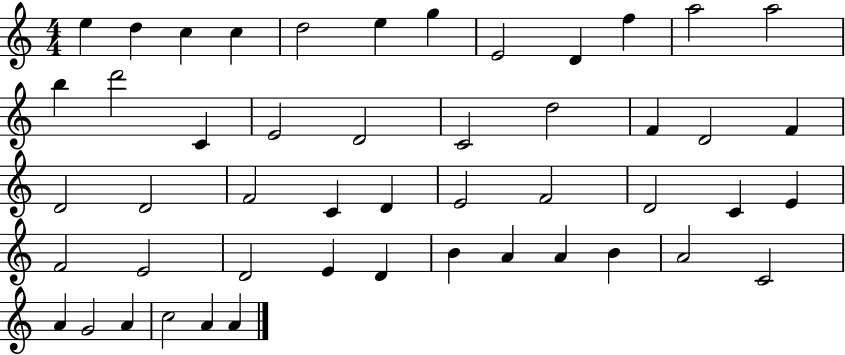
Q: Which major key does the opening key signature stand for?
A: C major